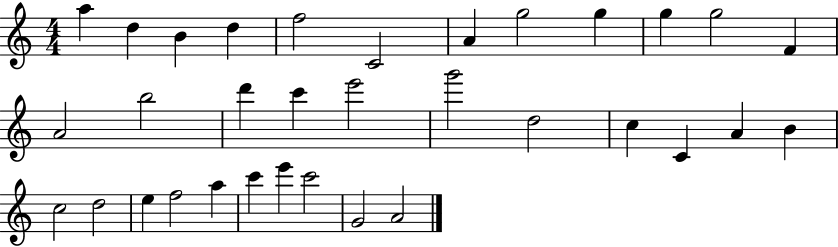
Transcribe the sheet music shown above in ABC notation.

X:1
T:
M:4/4
L:1/8
K:C
a2 d2 B2 d2 | f4 C4 | A2 g4 g2 | g2 g4 F2 |
A4 b4 | d'2 c'2 e'4 | g'4 d4 | c2 C2 A2 B2 |
c4 d4 | e2 f4 a2 | c'2 e'2 c'4 | G4 A4 |]